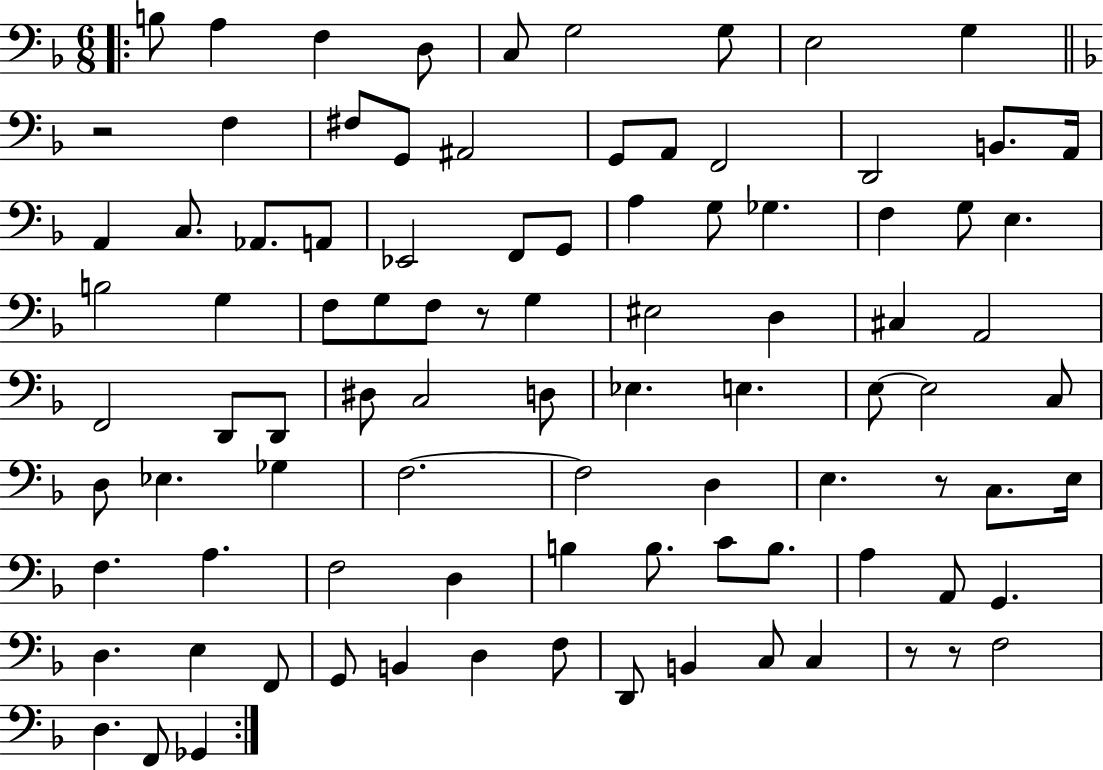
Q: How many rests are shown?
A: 5